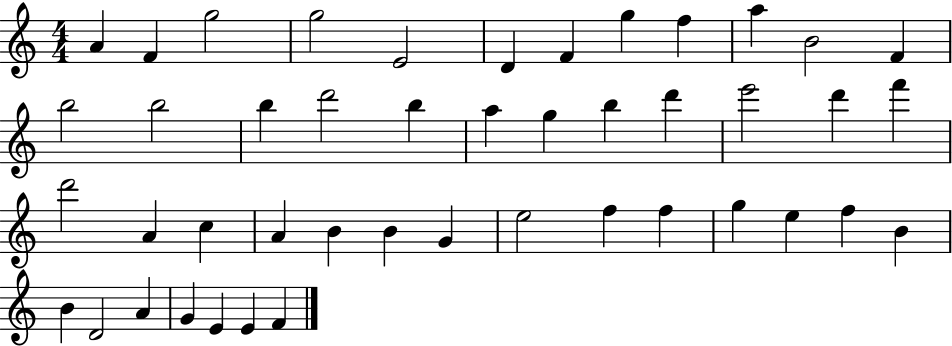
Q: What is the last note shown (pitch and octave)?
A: F4